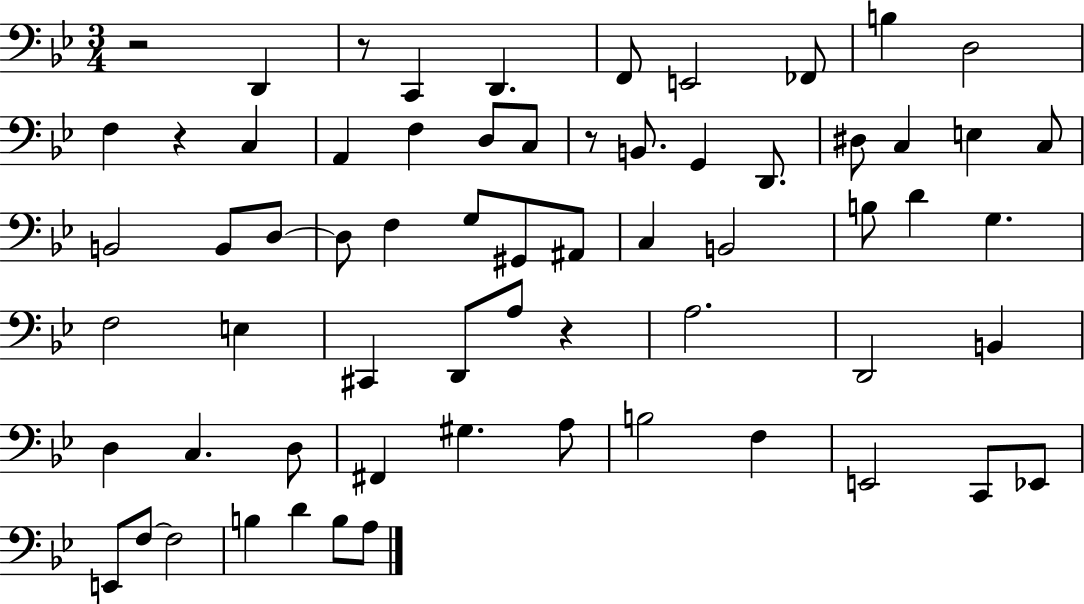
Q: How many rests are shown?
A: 5